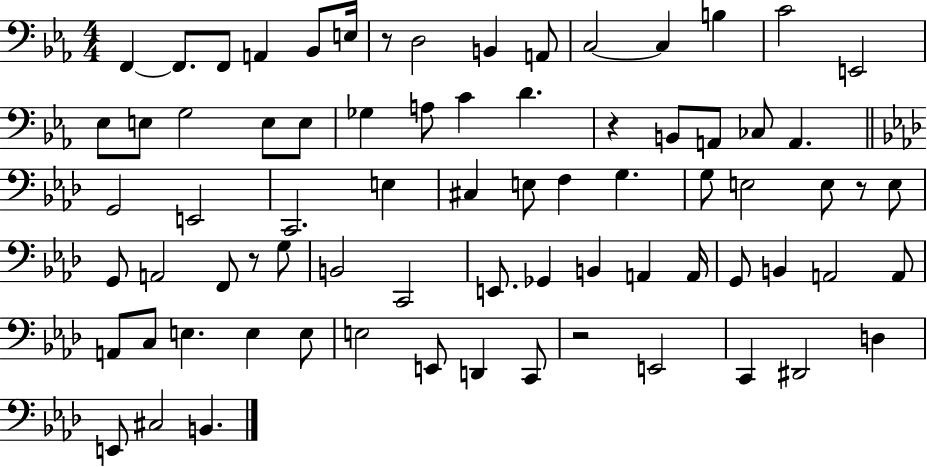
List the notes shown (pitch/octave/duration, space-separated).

F2/q F2/e. F2/e A2/q Bb2/e E3/s R/e D3/h B2/q A2/e C3/h C3/q B3/q C4/h E2/h Eb3/e E3/e G3/h E3/e E3/e Gb3/q A3/e C4/q D4/q. R/q B2/e A2/e Cb3/e A2/q. G2/h E2/h C2/h. E3/q C#3/q E3/e F3/q G3/q. G3/e E3/h E3/e R/e E3/e G2/e A2/h F2/e R/e G3/e B2/h C2/h E2/e. Gb2/q B2/q A2/q A2/s G2/e B2/q A2/h A2/e A2/e C3/e E3/q. E3/q E3/e E3/h E2/e D2/q C2/e R/h E2/h C2/q D#2/h D3/q E2/e C#3/h B2/q.